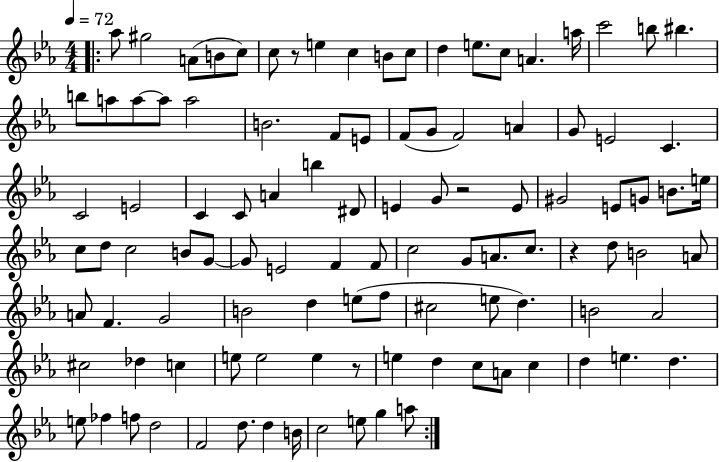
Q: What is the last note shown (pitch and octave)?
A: A5